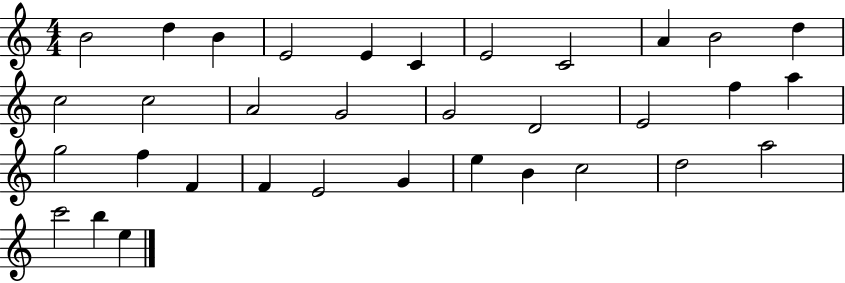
B4/h D5/q B4/q E4/h E4/q C4/q E4/h C4/h A4/q B4/h D5/q C5/h C5/h A4/h G4/h G4/h D4/h E4/h F5/q A5/q G5/h F5/q F4/q F4/q E4/h G4/q E5/q B4/q C5/h D5/h A5/h C6/h B5/q E5/q